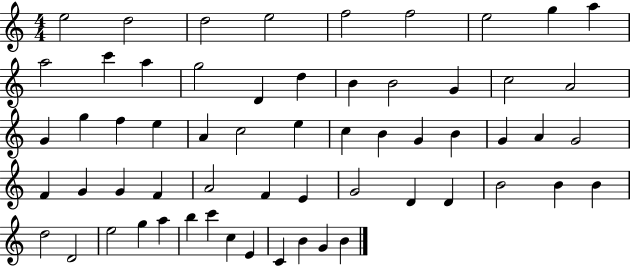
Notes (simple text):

E5/h D5/h D5/h E5/h F5/h F5/h E5/h G5/q A5/q A5/h C6/q A5/q G5/h D4/q D5/q B4/q B4/h G4/q C5/h A4/h G4/q G5/q F5/q E5/q A4/q C5/h E5/q C5/q B4/q G4/q B4/q G4/q A4/q G4/h F4/q G4/q G4/q F4/q A4/h F4/q E4/q G4/h D4/q D4/q B4/h B4/q B4/q D5/h D4/h E5/h G5/q A5/q B5/q C6/q C5/q E4/q C4/q B4/q G4/q B4/q